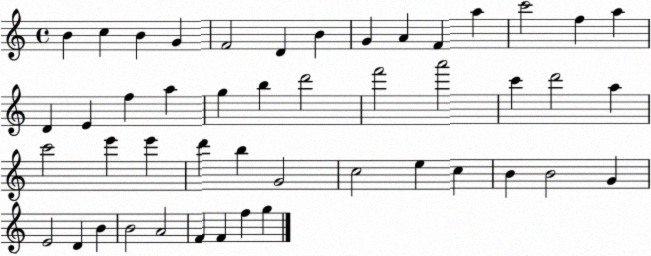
X:1
T:
M:C
L:1/8
K:C
B2 c2 B2 G2 | F4 D2 B2 | G2 A2 F2 a2 | c'4 f2 a2 |
D2 E2 f2 a2 | g2 b2 d'4 | f'4 a'4 | c'2 d'4 a2 |
c'4 e'2 e'2 | d'2 b2 G4 | c4 e2 c2 | B2 B4 G2 |
E4 D2 B2 | B4 A4 | F2 F2 f2 g2 |]